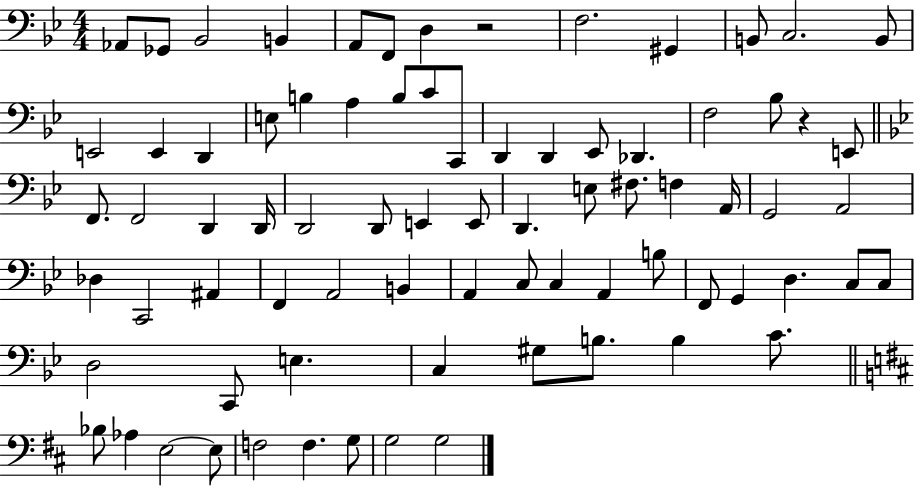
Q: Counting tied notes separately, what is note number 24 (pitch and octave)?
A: Eb2